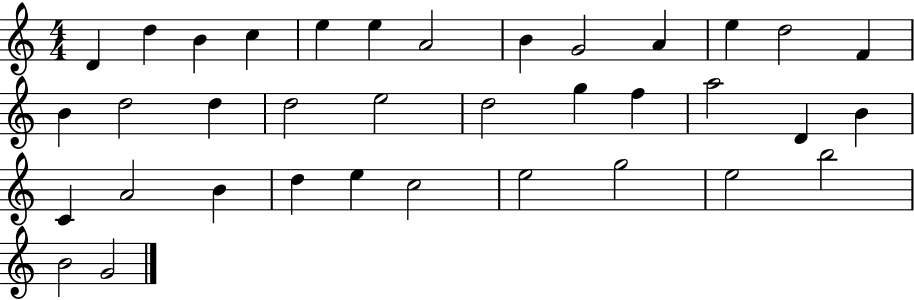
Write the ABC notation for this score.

X:1
T:
M:4/4
L:1/8
K:C
D2 d2 B2 c2 | e2 e2 A4 | B2 G4 A2 | e2 d4 F2 |
B2 d4 d2 | d4 e4 | d4 g2 f2 | a4 D2 B2 |
C2 A4 B2 | d2 e2 c4 | e4 g4 | e4 b4 |
B4 G4 |]